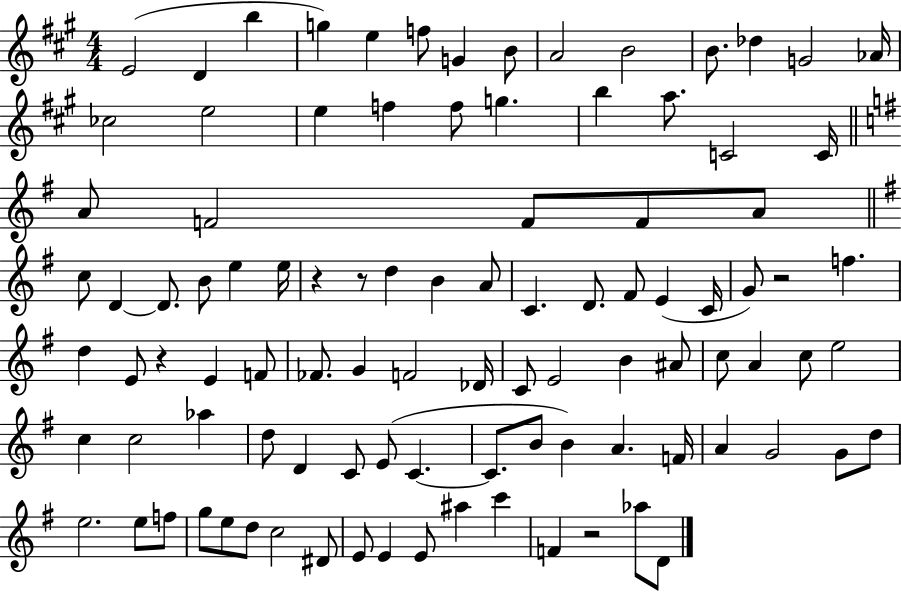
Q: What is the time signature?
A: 4/4